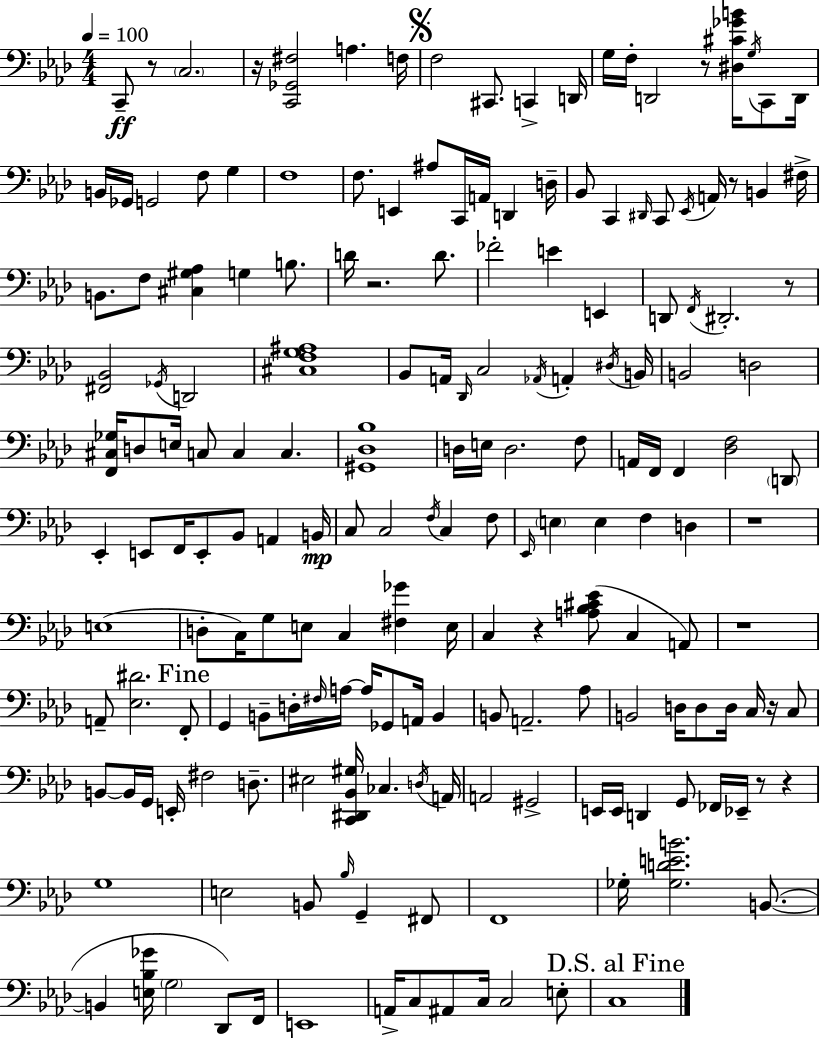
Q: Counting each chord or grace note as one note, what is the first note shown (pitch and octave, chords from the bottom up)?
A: C2